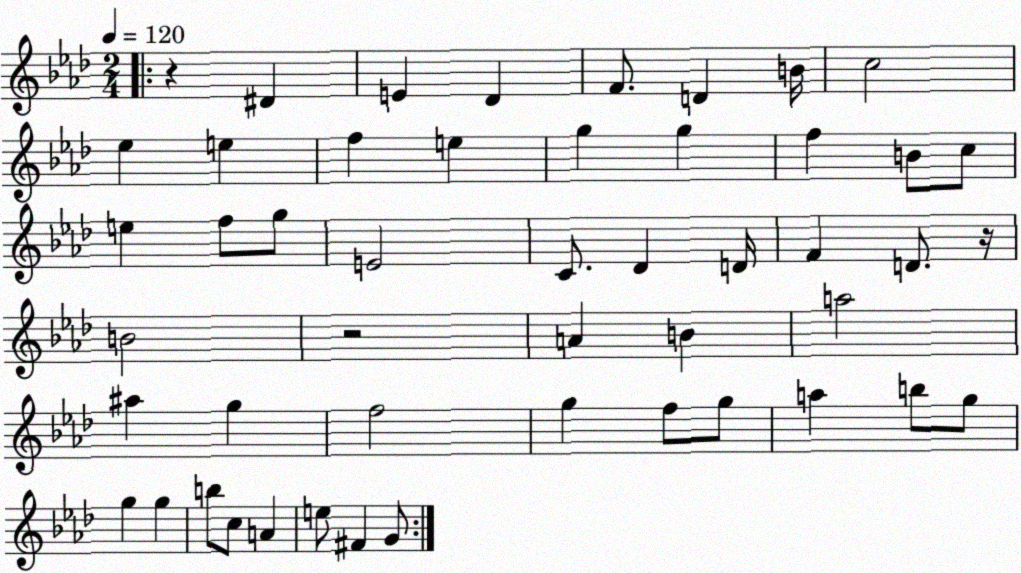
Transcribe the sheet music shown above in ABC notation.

X:1
T:
M:2/4
L:1/8
Q:1/4=120
K:Ab
|: z2 ^D2 | =E2 D2 | F3/2 =D2 =B/2 | c4 |
e2 =e2 | f2 =e2 | g2 g2 | f2 =B c |
=e2 f g | =E4 | C3/2 D2 =D/2 | F2 =D3/2 z/2 |
=B4 | z4 | =A2 =B2 | =a4 |
^a2 g2 | f4 | g2 f g | =a2 =b g |
g2 g2 | =b c =A2 | =e ^F2 G :|